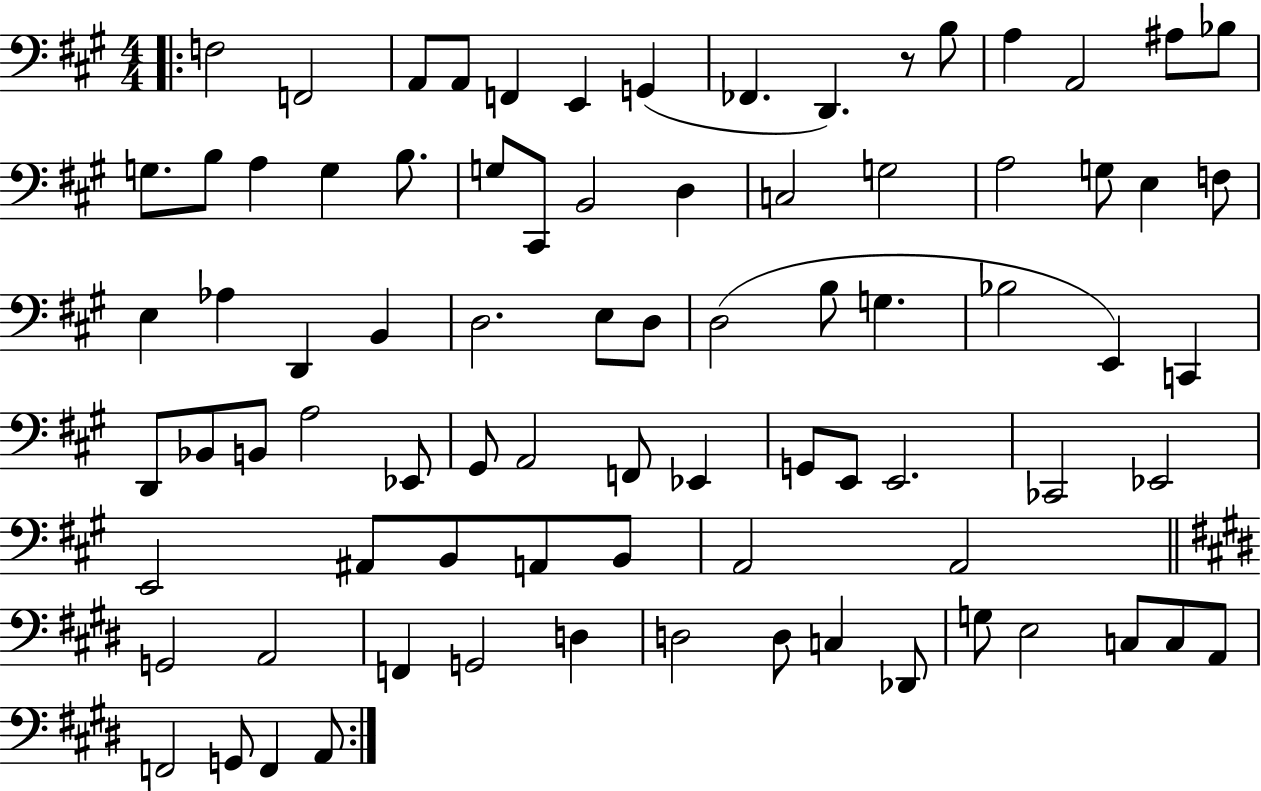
{
  \clef bass
  \numericTimeSignature
  \time 4/4
  \key a \major
  \repeat volta 2 { \bar ".|:" f2 f,2 | a,8 a,8 f,4 e,4 g,4( | fes,4. d,4.) r8 b8 | a4 a,2 ais8 bes8 | \break g8. b8 a4 g4 b8. | g8 cis,8 b,2 d4 | c2 g2 | a2 g8 e4 f8 | \break e4 aes4 d,4 b,4 | d2. e8 d8 | d2( b8 g4. | bes2 e,4) c,4 | \break d,8 bes,8 b,8 a2 ees,8 | gis,8 a,2 f,8 ees,4 | g,8 e,8 e,2. | ces,2 ees,2 | \break e,2 ais,8 b,8 a,8 b,8 | a,2 a,2 | \bar "||" \break \key e \major g,2 a,2 | f,4 g,2 d4 | d2 d8 c4 des,8 | g8 e2 c8 c8 a,8 | \break f,2 g,8 f,4 a,8 | }
}